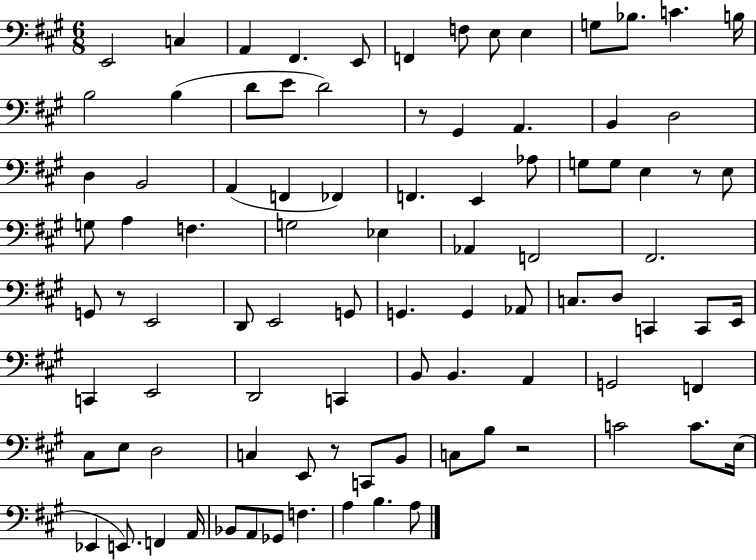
E2/h C3/q A2/q F#2/q. E2/e F2/q F3/e E3/e E3/q G3/e Bb3/e. C4/q. B3/s B3/h B3/q D4/e E4/e D4/h R/e G#2/q A2/q. B2/q D3/h D3/q B2/h A2/q F2/q Fb2/q F2/q. E2/q Ab3/e G3/e G3/e E3/q R/e E3/e G3/e A3/q F3/q. G3/h Eb3/q Ab2/q F2/h F#2/h. G2/e R/e E2/h D2/e E2/h G2/e G2/q. G2/q Ab2/e C3/e. D3/e C2/q C2/e E2/s C2/q E2/h D2/h C2/q B2/e B2/q. A2/q G2/h F2/q C#3/e E3/e D3/h C3/q E2/e R/e C2/e B2/e C3/e B3/e R/h C4/h C4/e. E3/s Eb2/q E2/e. F2/q A2/s Bb2/e A2/e Gb2/e F3/q. A3/q B3/q. A3/e